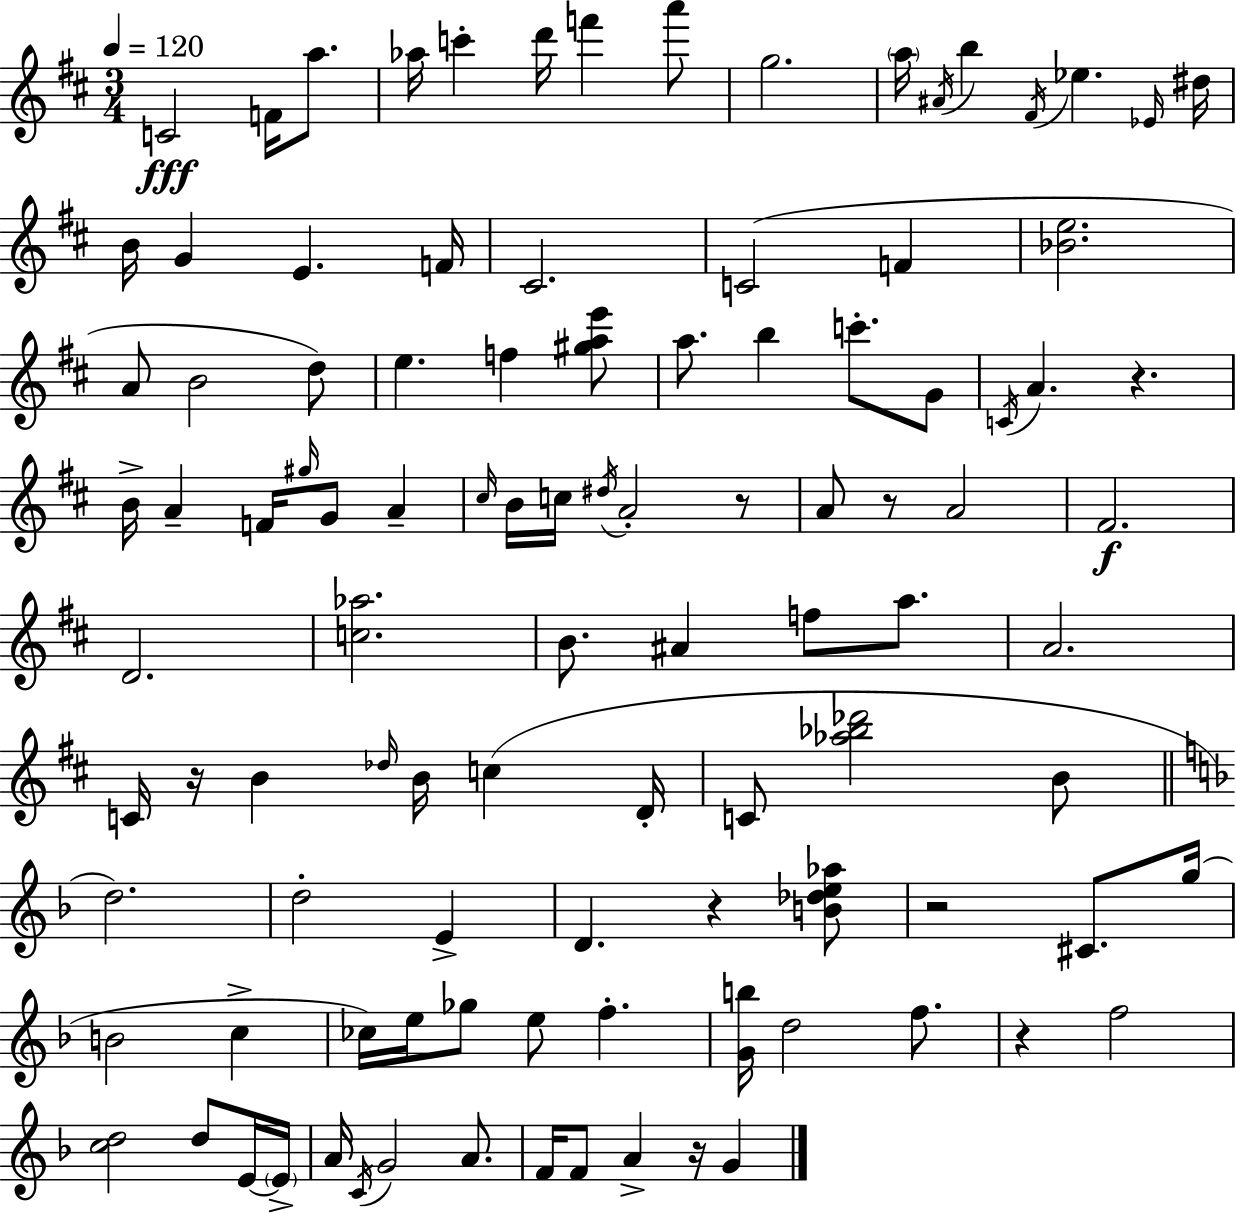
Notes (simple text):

C4/h F4/s A5/e. Ab5/s C6/q D6/s F6/q A6/e G5/h. A5/s {A#4/s} B5/q {F#4/s} Eb5/q. {Eb4/s} D#5/s B4/s G4/q E4/q. F4/s C#4/h. C4/h F4/q [Bb4,E5]/h. A4/e B4/h D5/e E5/q. F5/q [G#5,A5,E6]/e A5/e. B5/q C6/e. G4/e {C4/s} A4/q. R/q. B4/s A4/q F4/s {G#5/s} G4/e A4/q {C#5/s} B4/s C5/s {D#5/s} A4/h R/e A4/e R/e A4/h F#4/h. D4/h. [C5,Ab5]/h. B4/e. A#4/q F5/e A5/e. A4/h. C4/s R/s B4/q {Db5/s} B4/s C5/q D4/s C4/e [Ab5,Bb5,Db6]/h B4/e D5/h. D5/h E4/q D4/q. R/q [B4,Db5,E5,Ab5]/e R/h C#4/e. G5/s B4/h C5/q Cb5/s E5/s Gb5/e E5/e F5/q. [G4,B5]/s D5/h F5/e. R/q F5/h [C5,D5]/h D5/e E4/s E4/s A4/s {C4/s} G4/h A4/e. F4/s F4/e A4/q R/s G4/q